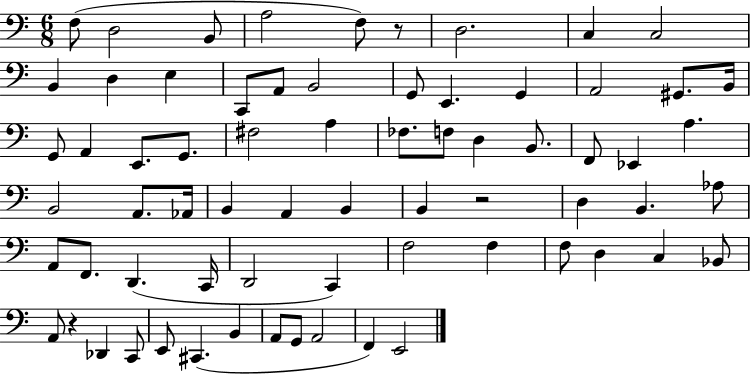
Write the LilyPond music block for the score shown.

{
  \clef bass
  \numericTimeSignature
  \time 6/8
  \key c \major
  f8( d2 b,8 | a2 f8) r8 | d2. | c4 c2 | \break b,4 d4 e4 | c,8 a,8 b,2 | g,8 e,4. g,4 | a,2 gis,8. b,16 | \break g,8 a,4 e,8. g,8. | fis2 a4 | fes8. f8 d4 b,8. | f,8 ees,4 a4. | \break b,2 a,8. aes,16 | b,4 a,4 b,4 | b,4 r2 | d4 b,4. aes8 | \break a,8 f,8. d,4.( c,16 | d,2 c,4) | f2 f4 | f8 d4 c4 bes,8 | \break a,8 r4 des,4 c,8 | e,8 cis,4.( b,4 | a,8 g,8 a,2 | f,4) e,2 | \break \bar "|."
}